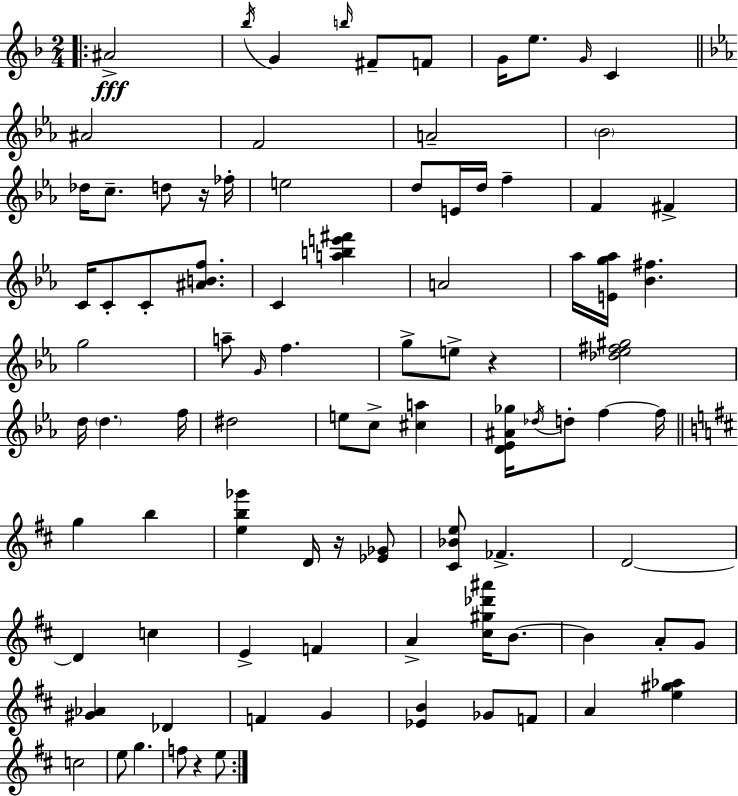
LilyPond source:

{
  \clef treble
  \numericTimeSignature
  \time 2/4
  \key f \major
  \repeat volta 2 { \bar ".|:" ais'2->\fff | \acciaccatura { bes''16 } g'4 \grace { b''16 } fis'8-- f'8 | g'16 e''8. \grace { g'16 } c'4 | \bar "||" \break \key c \minor ais'2 | f'2 | a'2-- | \parenthesize bes'2 | \break des''16 c''8.-- d''8 r16 fes''16-. | e''2 | d''8 e'16 d''16 f''4-- | f'4 fis'4-> | \break c'16 c'8-. c'8-. <ais' b' f''>8. | c'4 <a'' b'' e''' fis'''>4 | a'2 | aes''16 <e' g'' aes''>16 <bes' fis''>4. | \break g''2 | a''8-- \grace { g'16 } f''4. | g''8-> e''8-> r4 | <des'' ees'' fis'' gis''>2 | \break d''16 \parenthesize d''4. f''16 | dis''2 | e''8 c''8-> <cis'' a''>4 | <d' ees' ais' ges''>16 \acciaccatura { des''16 } d''8-. f''4~ f''16 | \break \bar "||" \break \key b \minor g''4 b''4 | <e'' b'' ges'''>4 d'16 r16 <ees' ges'>8 | <cis' bes' e''>8 fes'4.-> | d'2~ | \break d'4 c''4 | e'4-> f'4 | a'4-> <cis'' gis'' des''' ais'''>16 b'8.~ | b'4 a'8-. g'8 | \break <gis' aes'>4 des'4 | f'4 g'4 | <ees' b'>4 ges'8 f'8 | a'4 <e'' gis'' aes''>4 | \break c''2 | e''8 g''4. | f''8 r4 e''8 | }
}